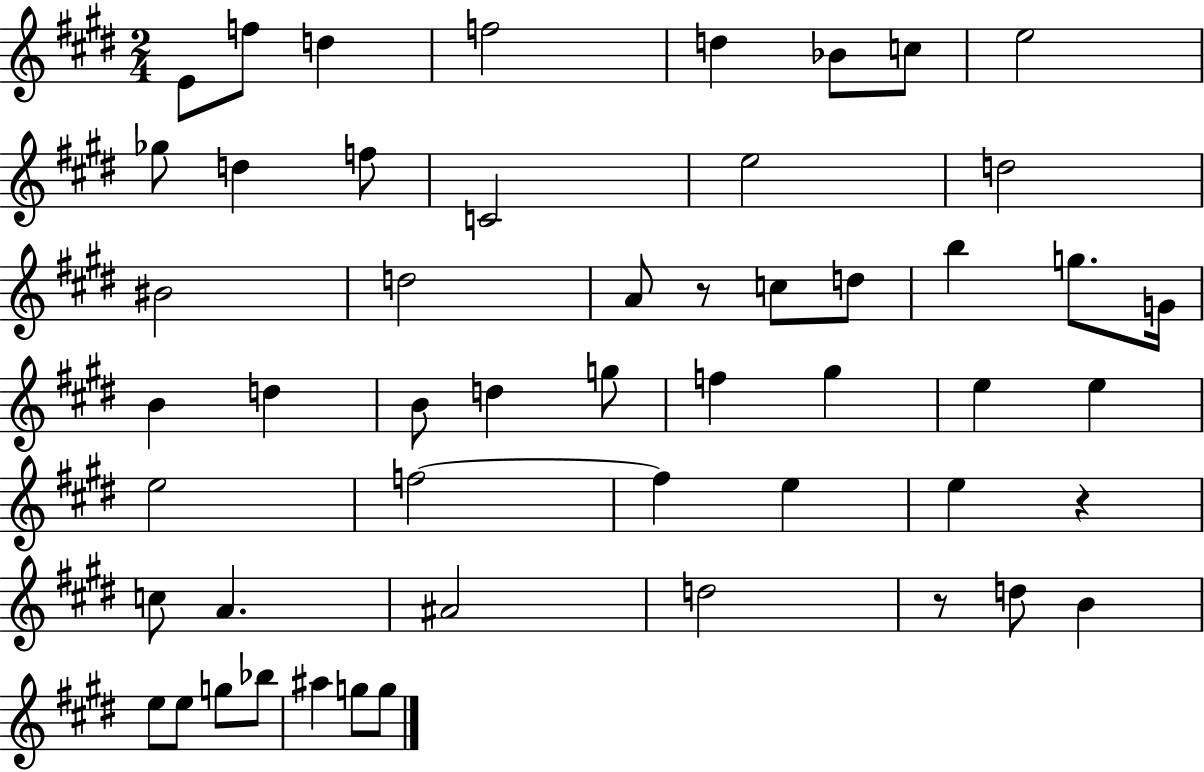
{
  \clef treble
  \numericTimeSignature
  \time 2/4
  \key e \major
  e'8 f''8 d''4 | f''2 | d''4 bes'8 c''8 | e''2 | \break ges''8 d''4 f''8 | c'2 | e''2 | d''2 | \break bis'2 | d''2 | a'8 r8 c''8 d''8 | b''4 g''8. g'16 | \break b'4 d''4 | b'8 d''4 g''8 | f''4 gis''4 | e''4 e''4 | \break e''2 | f''2~ | f''4 e''4 | e''4 r4 | \break c''8 a'4. | ais'2 | d''2 | r8 d''8 b'4 | \break e''8 e''8 g''8 bes''8 | ais''4 g''8 g''8 | \bar "|."
}